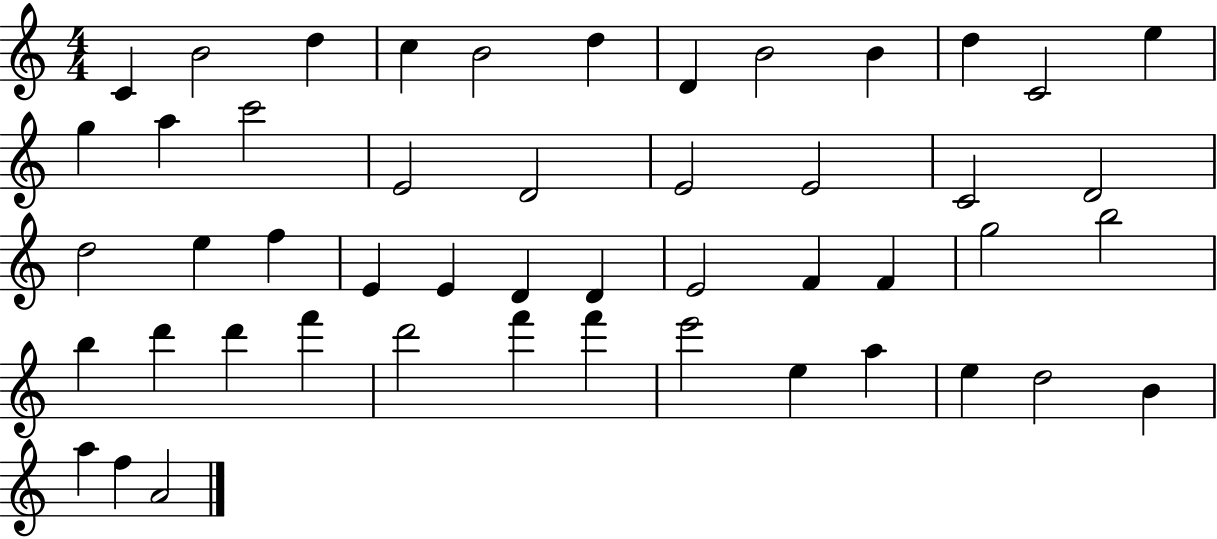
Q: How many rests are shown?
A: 0